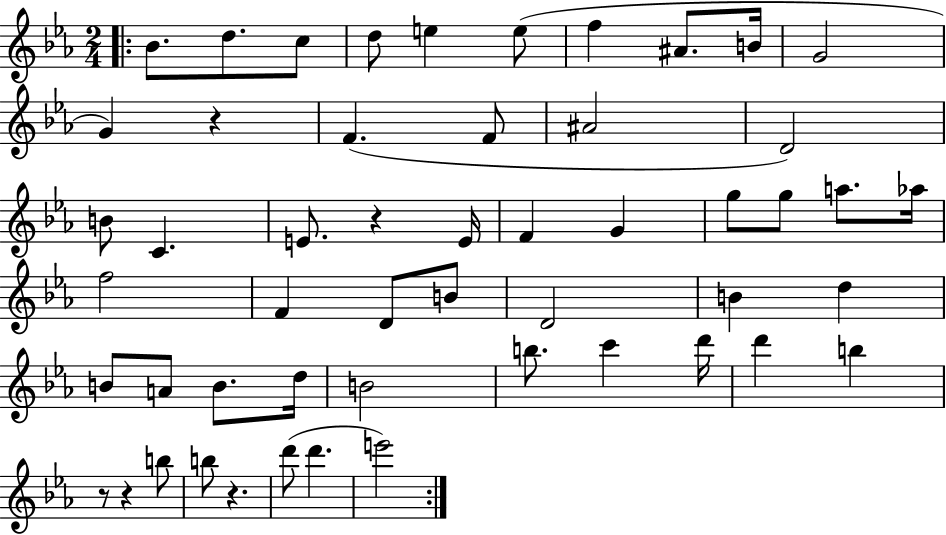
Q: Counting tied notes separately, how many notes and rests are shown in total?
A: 52